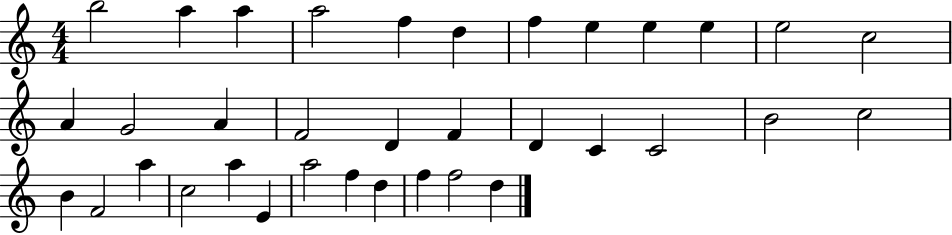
{
  \clef treble
  \numericTimeSignature
  \time 4/4
  \key c \major
  b''2 a''4 a''4 | a''2 f''4 d''4 | f''4 e''4 e''4 e''4 | e''2 c''2 | \break a'4 g'2 a'4 | f'2 d'4 f'4 | d'4 c'4 c'2 | b'2 c''2 | \break b'4 f'2 a''4 | c''2 a''4 e'4 | a''2 f''4 d''4 | f''4 f''2 d''4 | \break \bar "|."
}